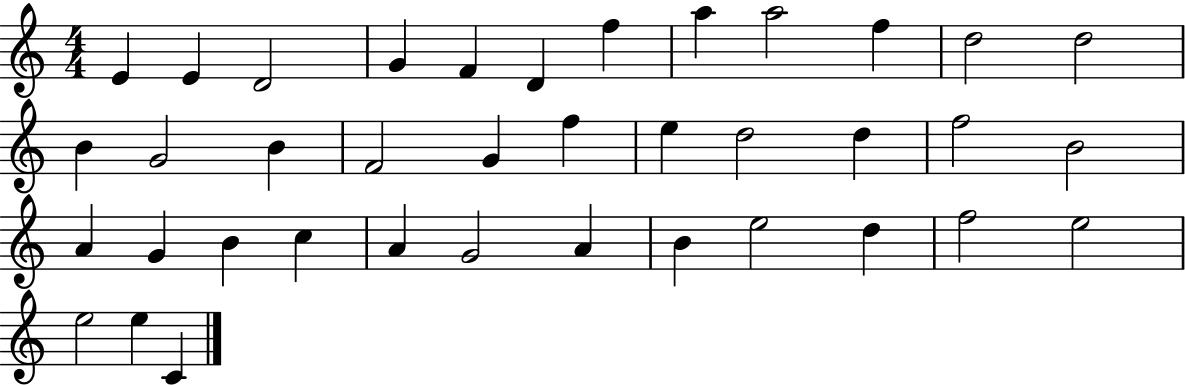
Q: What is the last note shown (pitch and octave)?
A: C4